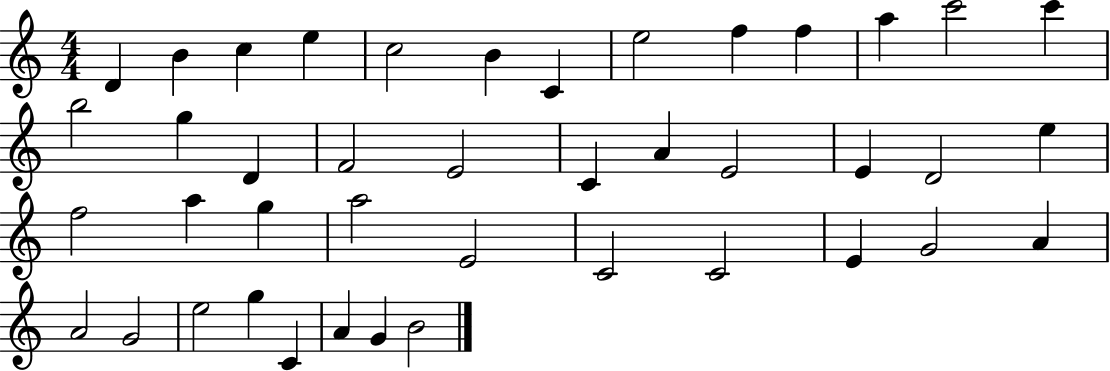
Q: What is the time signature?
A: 4/4